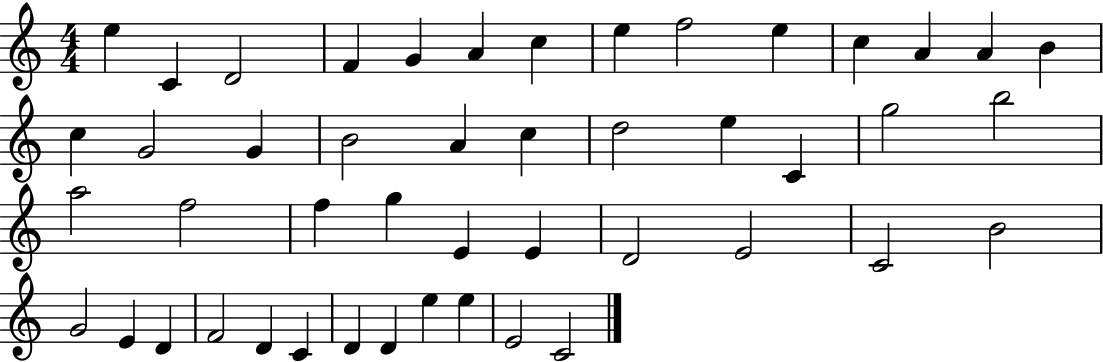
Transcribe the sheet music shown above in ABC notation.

X:1
T:
M:4/4
L:1/8
K:C
e2 C2 D4 | F2 G2 A2 c2 | e2 f4 e2 | c2 A2 A2 B2 |
c2 G4 G2 | B4 A2 c2 | d4 e2 C2 | g4 b4 |
a4 f4 | f2 g2 E2 E2 | D4 E4 | C4 B4 |
G4 E2 D2 | F4 D2 C2 | D2 D2 e2 e2 | E4 C4 |]